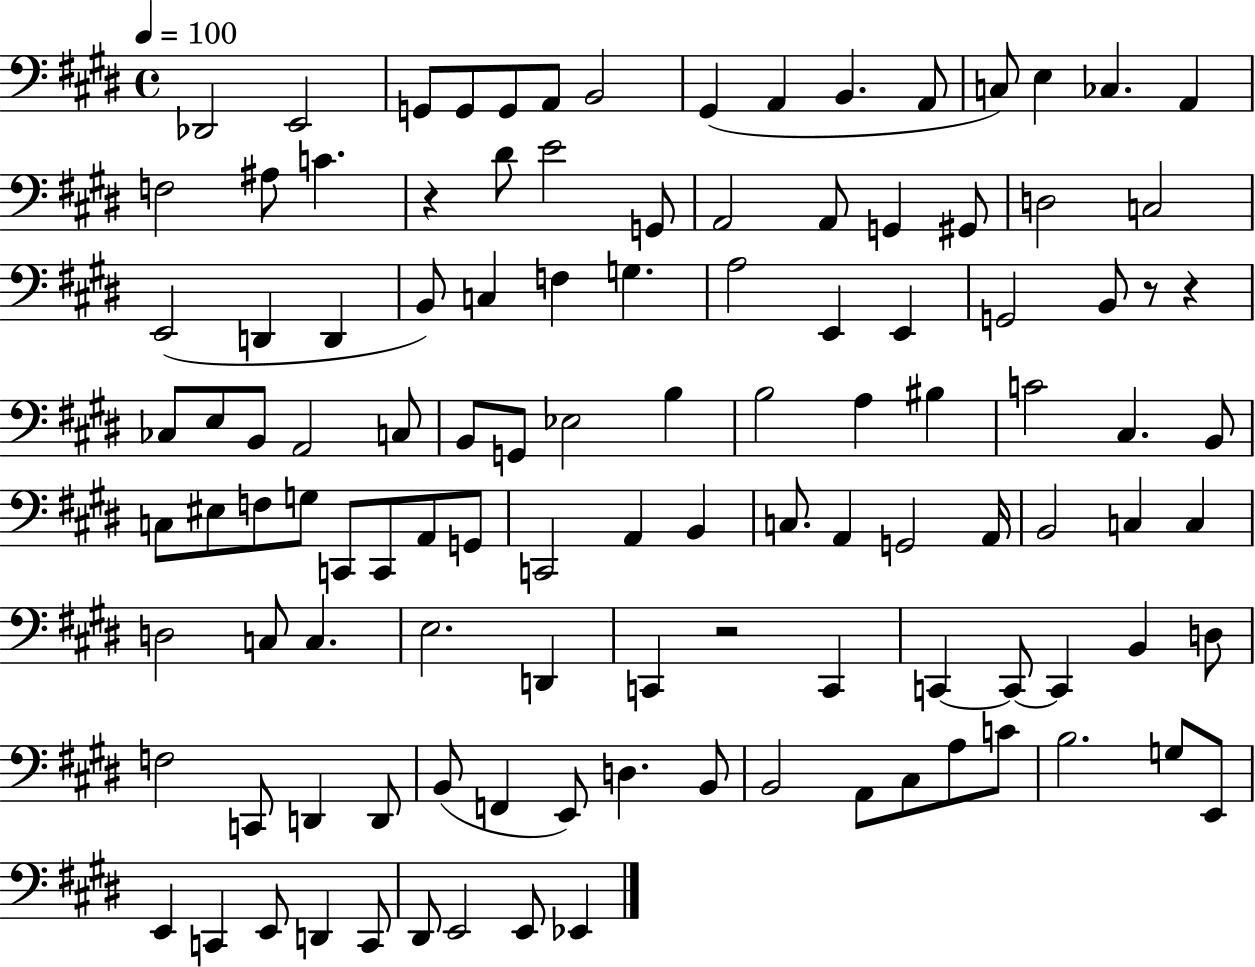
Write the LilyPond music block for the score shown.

{
  \clef bass
  \time 4/4
  \defaultTimeSignature
  \key e \major
  \tempo 4 = 100
  des,2 e,2 | g,8 g,8 g,8 a,8 b,2 | gis,4( a,4 b,4. a,8 | c8) e4 ces4. a,4 | \break f2 ais8 c'4. | r4 dis'8 e'2 g,8 | a,2 a,8 g,4 gis,8 | d2 c2 | \break e,2( d,4 d,4 | b,8) c4 f4 g4. | a2 e,4 e,4 | g,2 b,8 r8 r4 | \break ces8 e8 b,8 a,2 c8 | b,8 g,8 ees2 b4 | b2 a4 bis4 | c'2 cis4. b,8 | \break c8 eis8 f8 g8 c,8 c,8 a,8 g,8 | c,2 a,4 b,4 | c8. a,4 g,2 a,16 | b,2 c4 c4 | \break d2 c8 c4. | e2. d,4 | c,4 r2 c,4 | c,4~ c,8~ c,4 b,4 d8 | \break f2 c,8 d,4 d,8 | b,8( f,4 e,8) d4. b,8 | b,2 a,8 cis8 a8 c'8 | b2. g8 e,8 | \break e,4 c,4 e,8 d,4 c,8 | dis,8 e,2 e,8 ees,4 | \bar "|."
}